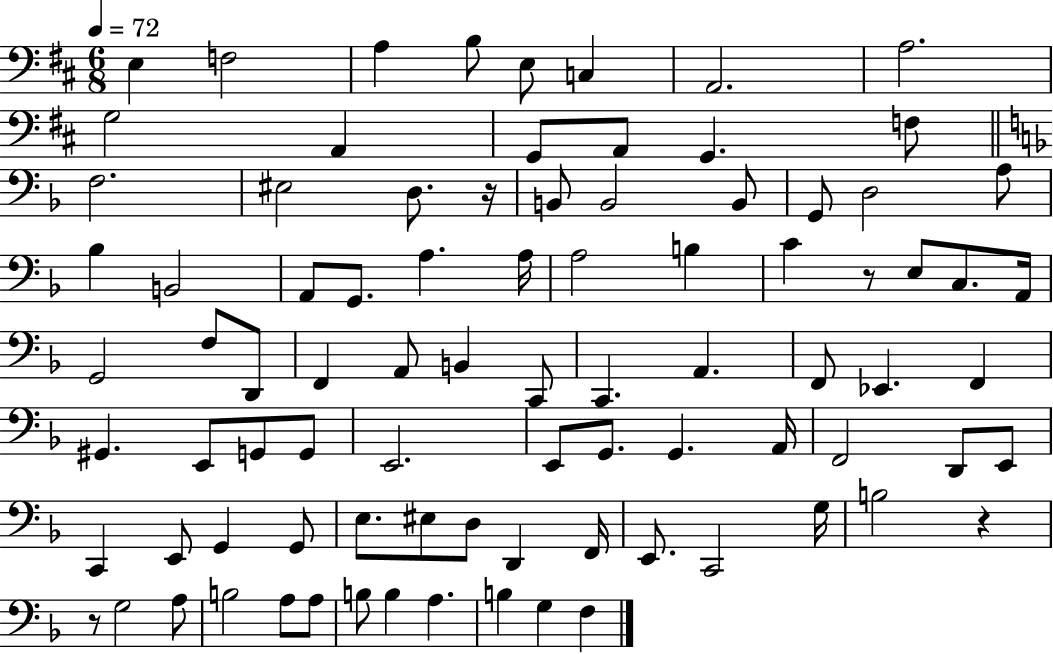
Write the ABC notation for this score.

X:1
T:
M:6/8
L:1/8
Q:1/4=72
K:D clef=bass
E,2 =F,4 | A,2 B, E, =C,2 | A,,6 | A,6 |
G,4 A,,2 | G,, A,, G,,3 =F, ||
K:Dm clef=bass
F,6 | ^E,4 D,3/2 z/2 | =B,, =B,,4 =B,, | G,, D,4 A, |
B,2 =B,,4 | A,, G,,3/2 A,3 A,/2 | A,4 =B,2 | C2 z E, C,3/2 A,,/2 |
G,,4 F, D,, | F,,2 A,, =B,,2 C,, | C,,3 A,,3 | F,, _E,,3 F,,2 |
^G,,3 E,, =G,, =G,, | E,,6 | E,, G,,3/2 G,,3 A,,/2 | F,,4 D,, E,, |
C,,2 E,, G,,2 G,, | E,3/2 ^E, D, D,,2 F,,/2 | E,,3/2 C,,4 G,/2 | =B,4 z2 |
z G,4 A, | =B,4 A, A, | =B, =B,2 A,3 | =B,2 G,2 F,2 |]